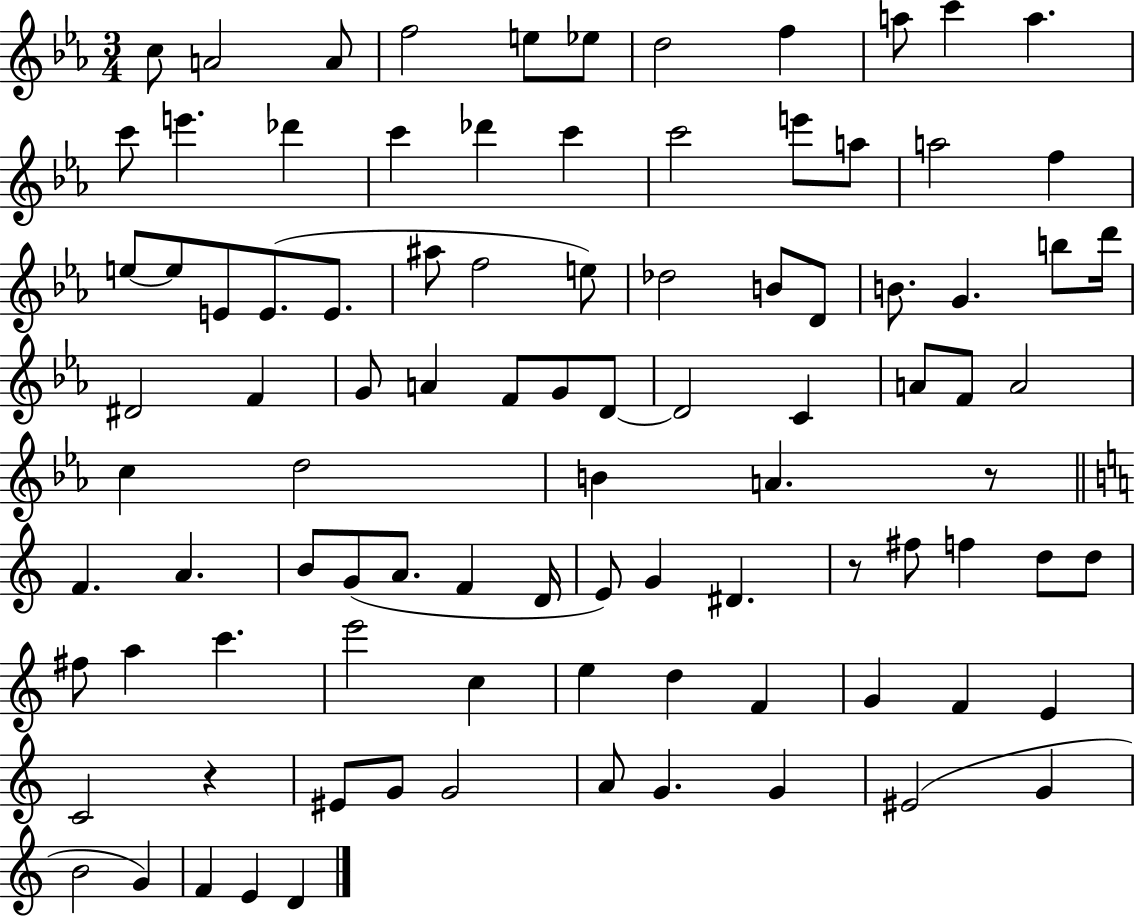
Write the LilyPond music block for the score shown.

{
  \clef treble
  \numericTimeSignature
  \time 3/4
  \key ees \major
  c''8 a'2 a'8 | f''2 e''8 ees''8 | d''2 f''4 | a''8 c'''4 a''4. | \break c'''8 e'''4. des'''4 | c'''4 des'''4 c'''4 | c'''2 e'''8 a''8 | a''2 f''4 | \break e''8~ e''8 e'8 e'8.( e'8. | ais''8 f''2 e''8) | des''2 b'8 d'8 | b'8. g'4. b''8 d'''16 | \break dis'2 f'4 | g'8 a'4 f'8 g'8 d'8~ | d'2 c'4 | a'8 f'8 a'2 | \break c''4 d''2 | b'4 a'4. r8 | \bar "||" \break \key c \major f'4. a'4. | b'8 g'8( a'8. f'4 d'16 | e'8) g'4 dis'4. | r8 fis''8 f''4 d''8 d''8 | \break fis''8 a''4 c'''4. | e'''2 c''4 | e''4 d''4 f'4 | g'4 f'4 e'4 | \break c'2 r4 | eis'8 g'8 g'2 | a'8 g'4. g'4 | eis'2( g'4 | \break b'2 g'4) | f'4 e'4 d'4 | \bar "|."
}